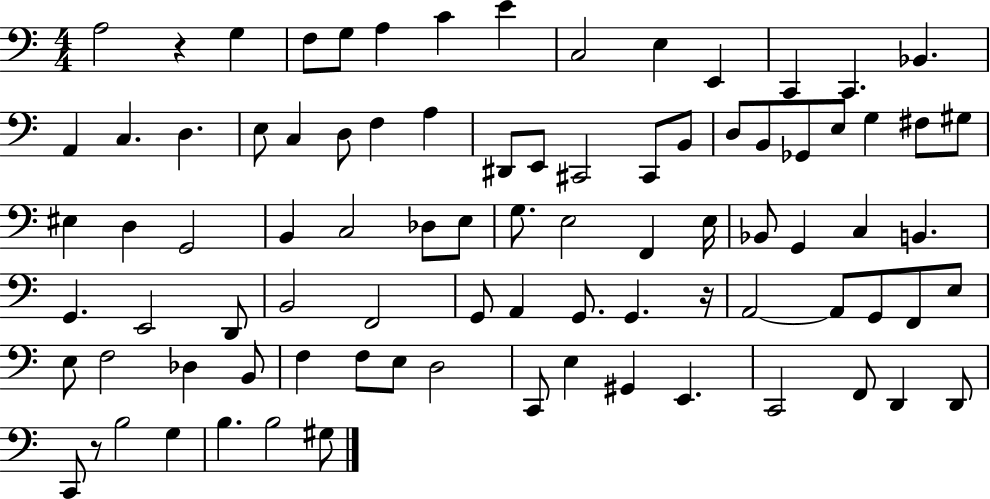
A3/h R/q G3/q F3/e G3/e A3/q C4/q E4/q C3/h E3/q E2/q C2/q C2/q. Bb2/q. A2/q C3/q. D3/q. E3/e C3/q D3/e F3/q A3/q D#2/e E2/e C#2/h C#2/e B2/e D3/e B2/e Gb2/e E3/e G3/q F#3/e G#3/e E#3/q D3/q G2/h B2/q C3/h Db3/e E3/e G3/e. E3/h F2/q E3/s Bb2/e G2/q C3/q B2/q. G2/q. E2/h D2/e B2/h F2/h G2/e A2/q G2/e. G2/q. R/s A2/h A2/e G2/e F2/e E3/e E3/e F3/h Db3/q B2/e F3/q F3/e E3/e D3/h C2/e E3/q G#2/q E2/q. C2/h F2/e D2/q D2/e C2/e R/e B3/h G3/q B3/q. B3/h G#3/e